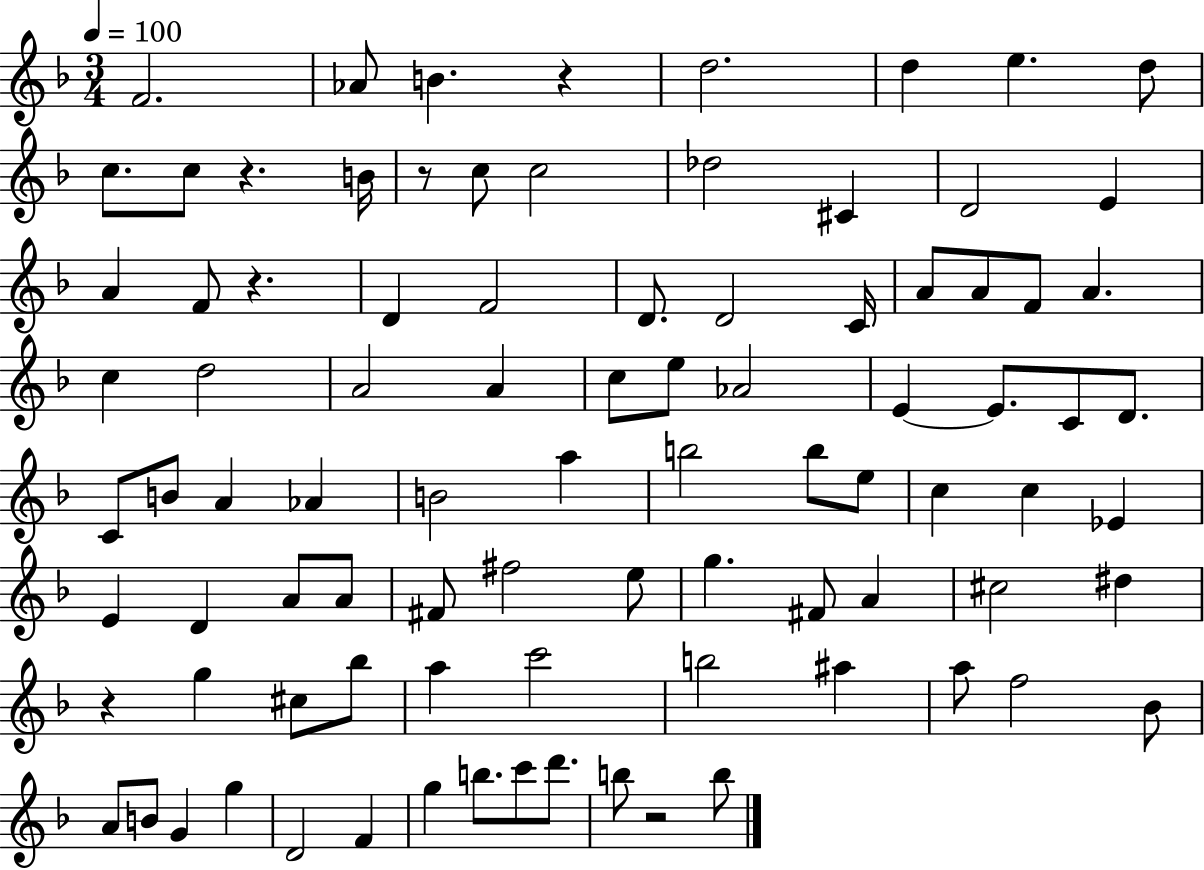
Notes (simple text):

F4/h. Ab4/e B4/q. R/q D5/h. D5/q E5/q. D5/e C5/e. C5/e R/q. B4/s R/e C5/e C5/h Db5/h C#4/q D4/h E4/q A4/q F4/e R/q. D4/q F4/h D4/e. D4/h C4/s A4/e A4/e F4/e A4/q. C5/q D5/h A4/h A4/q C5/e E5/e Ab4/h E4/q E4/e. C4/e D4/e. C4/e B4/e A4/q Ab4/q B4/h A5/q B5/h B5/e E5/e C5/q C5/q Eb4/q E4/q D4/q A4/e A4/e F#4/e F#5/h E5/e G5/q. F#4/e A4/q C#5/h D#5/q R/q G5/q C#5/e Bb5/e A5/q C6/h B5/h A#5/q A5/e F5/h Bb4/e A4/e B4/e G4/q G5/q D4/h F4/q G5/q B5/e. C6/e D6/e. B5/e R/h B5/e